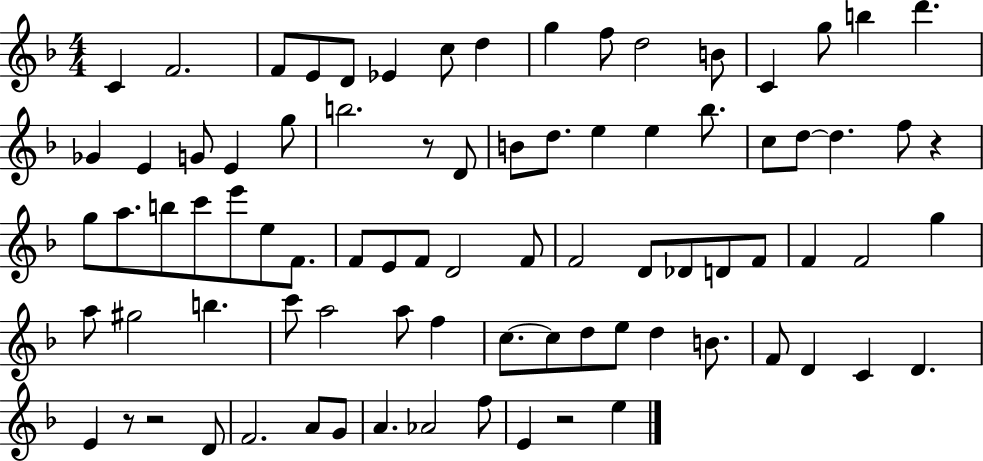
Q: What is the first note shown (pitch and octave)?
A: C4